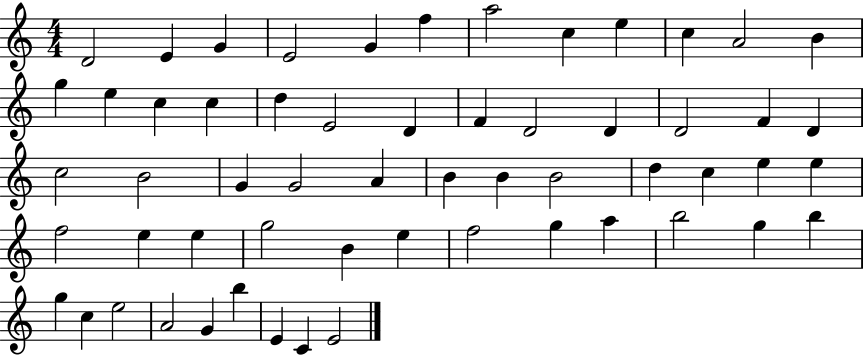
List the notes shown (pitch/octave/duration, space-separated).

D4/h E4/q G4/q E4/h G4/q F5/q A5/h C5/q E5/q C5/q A4/h B4/q G5/q E5/q C5/q C5/q D5/q E4/h D4/q F4/q D4/h D4/q D4/h F4/q D4/q C5/h B4/h G4/q G4/h A4/q B4/q B4/q B4/h D5/q C5/q E5/q E5/q F5/h E5/q E5/q G5/h B4/q E5/q F5/h G5/q A5/q B5/h G5/q B5/q G5/q C5/q E5/h A4/h G4/q B5/q E4/q C4/q E4/h